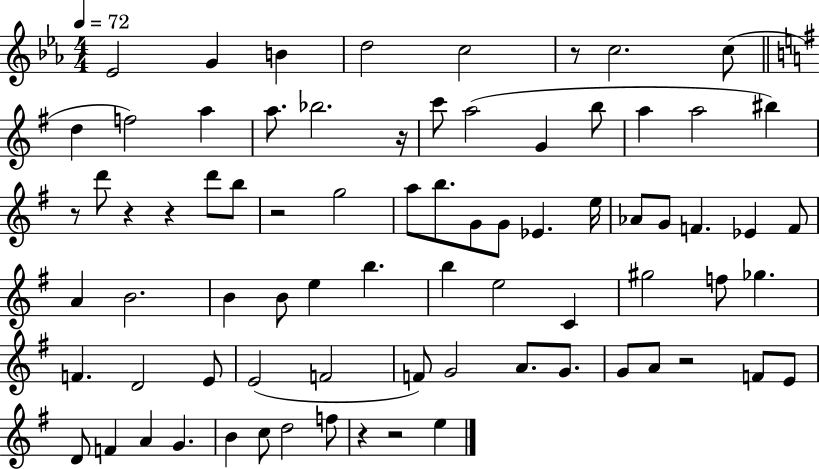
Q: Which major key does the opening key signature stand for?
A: Eb major